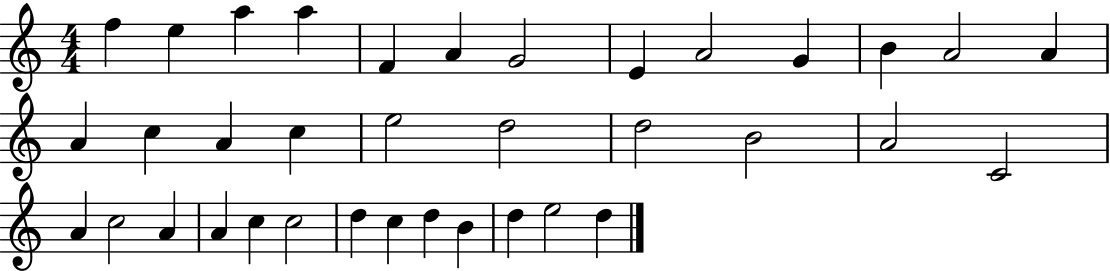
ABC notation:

X:1
T:
M:4/4
L:1/8
K:C
f2 e2 a2 a2 | F2 A2 G4 | E2 A4 G2 | B2 A4 A2 |
A2 c2 A2 c2 | e4 d4 | d4 B4 | A4 C4 |
A2 c4 A2 | A2 c2 c4 | d2 c2 d2 B2 | d2 e4 d2 |]